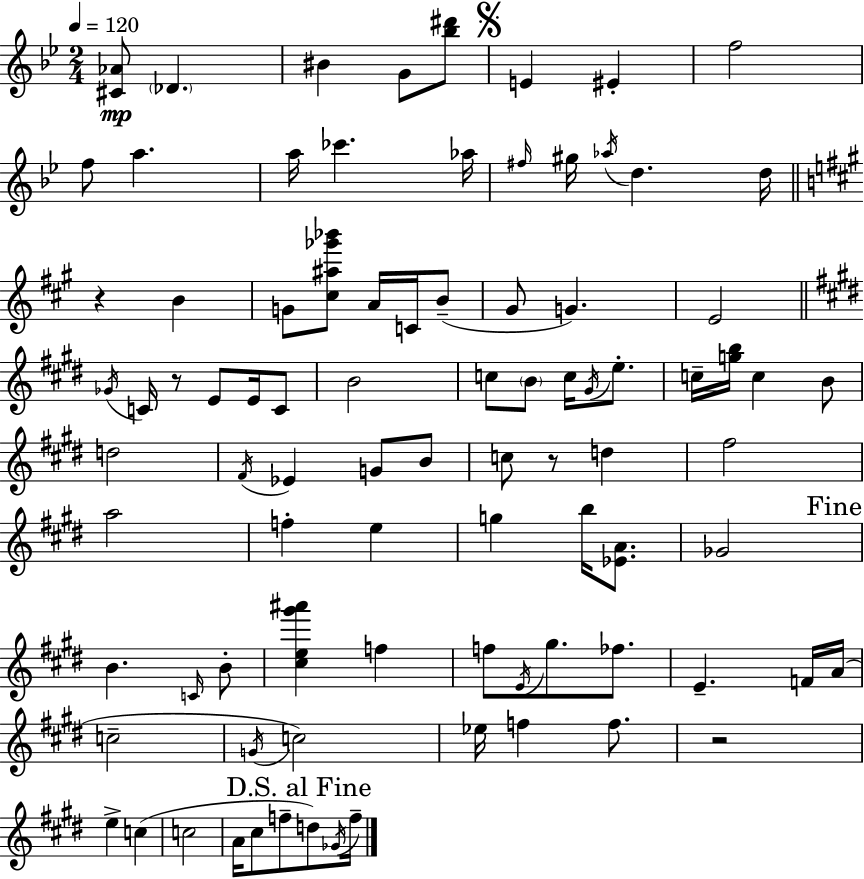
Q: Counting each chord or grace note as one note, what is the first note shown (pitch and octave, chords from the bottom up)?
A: [C#4,Ab4]